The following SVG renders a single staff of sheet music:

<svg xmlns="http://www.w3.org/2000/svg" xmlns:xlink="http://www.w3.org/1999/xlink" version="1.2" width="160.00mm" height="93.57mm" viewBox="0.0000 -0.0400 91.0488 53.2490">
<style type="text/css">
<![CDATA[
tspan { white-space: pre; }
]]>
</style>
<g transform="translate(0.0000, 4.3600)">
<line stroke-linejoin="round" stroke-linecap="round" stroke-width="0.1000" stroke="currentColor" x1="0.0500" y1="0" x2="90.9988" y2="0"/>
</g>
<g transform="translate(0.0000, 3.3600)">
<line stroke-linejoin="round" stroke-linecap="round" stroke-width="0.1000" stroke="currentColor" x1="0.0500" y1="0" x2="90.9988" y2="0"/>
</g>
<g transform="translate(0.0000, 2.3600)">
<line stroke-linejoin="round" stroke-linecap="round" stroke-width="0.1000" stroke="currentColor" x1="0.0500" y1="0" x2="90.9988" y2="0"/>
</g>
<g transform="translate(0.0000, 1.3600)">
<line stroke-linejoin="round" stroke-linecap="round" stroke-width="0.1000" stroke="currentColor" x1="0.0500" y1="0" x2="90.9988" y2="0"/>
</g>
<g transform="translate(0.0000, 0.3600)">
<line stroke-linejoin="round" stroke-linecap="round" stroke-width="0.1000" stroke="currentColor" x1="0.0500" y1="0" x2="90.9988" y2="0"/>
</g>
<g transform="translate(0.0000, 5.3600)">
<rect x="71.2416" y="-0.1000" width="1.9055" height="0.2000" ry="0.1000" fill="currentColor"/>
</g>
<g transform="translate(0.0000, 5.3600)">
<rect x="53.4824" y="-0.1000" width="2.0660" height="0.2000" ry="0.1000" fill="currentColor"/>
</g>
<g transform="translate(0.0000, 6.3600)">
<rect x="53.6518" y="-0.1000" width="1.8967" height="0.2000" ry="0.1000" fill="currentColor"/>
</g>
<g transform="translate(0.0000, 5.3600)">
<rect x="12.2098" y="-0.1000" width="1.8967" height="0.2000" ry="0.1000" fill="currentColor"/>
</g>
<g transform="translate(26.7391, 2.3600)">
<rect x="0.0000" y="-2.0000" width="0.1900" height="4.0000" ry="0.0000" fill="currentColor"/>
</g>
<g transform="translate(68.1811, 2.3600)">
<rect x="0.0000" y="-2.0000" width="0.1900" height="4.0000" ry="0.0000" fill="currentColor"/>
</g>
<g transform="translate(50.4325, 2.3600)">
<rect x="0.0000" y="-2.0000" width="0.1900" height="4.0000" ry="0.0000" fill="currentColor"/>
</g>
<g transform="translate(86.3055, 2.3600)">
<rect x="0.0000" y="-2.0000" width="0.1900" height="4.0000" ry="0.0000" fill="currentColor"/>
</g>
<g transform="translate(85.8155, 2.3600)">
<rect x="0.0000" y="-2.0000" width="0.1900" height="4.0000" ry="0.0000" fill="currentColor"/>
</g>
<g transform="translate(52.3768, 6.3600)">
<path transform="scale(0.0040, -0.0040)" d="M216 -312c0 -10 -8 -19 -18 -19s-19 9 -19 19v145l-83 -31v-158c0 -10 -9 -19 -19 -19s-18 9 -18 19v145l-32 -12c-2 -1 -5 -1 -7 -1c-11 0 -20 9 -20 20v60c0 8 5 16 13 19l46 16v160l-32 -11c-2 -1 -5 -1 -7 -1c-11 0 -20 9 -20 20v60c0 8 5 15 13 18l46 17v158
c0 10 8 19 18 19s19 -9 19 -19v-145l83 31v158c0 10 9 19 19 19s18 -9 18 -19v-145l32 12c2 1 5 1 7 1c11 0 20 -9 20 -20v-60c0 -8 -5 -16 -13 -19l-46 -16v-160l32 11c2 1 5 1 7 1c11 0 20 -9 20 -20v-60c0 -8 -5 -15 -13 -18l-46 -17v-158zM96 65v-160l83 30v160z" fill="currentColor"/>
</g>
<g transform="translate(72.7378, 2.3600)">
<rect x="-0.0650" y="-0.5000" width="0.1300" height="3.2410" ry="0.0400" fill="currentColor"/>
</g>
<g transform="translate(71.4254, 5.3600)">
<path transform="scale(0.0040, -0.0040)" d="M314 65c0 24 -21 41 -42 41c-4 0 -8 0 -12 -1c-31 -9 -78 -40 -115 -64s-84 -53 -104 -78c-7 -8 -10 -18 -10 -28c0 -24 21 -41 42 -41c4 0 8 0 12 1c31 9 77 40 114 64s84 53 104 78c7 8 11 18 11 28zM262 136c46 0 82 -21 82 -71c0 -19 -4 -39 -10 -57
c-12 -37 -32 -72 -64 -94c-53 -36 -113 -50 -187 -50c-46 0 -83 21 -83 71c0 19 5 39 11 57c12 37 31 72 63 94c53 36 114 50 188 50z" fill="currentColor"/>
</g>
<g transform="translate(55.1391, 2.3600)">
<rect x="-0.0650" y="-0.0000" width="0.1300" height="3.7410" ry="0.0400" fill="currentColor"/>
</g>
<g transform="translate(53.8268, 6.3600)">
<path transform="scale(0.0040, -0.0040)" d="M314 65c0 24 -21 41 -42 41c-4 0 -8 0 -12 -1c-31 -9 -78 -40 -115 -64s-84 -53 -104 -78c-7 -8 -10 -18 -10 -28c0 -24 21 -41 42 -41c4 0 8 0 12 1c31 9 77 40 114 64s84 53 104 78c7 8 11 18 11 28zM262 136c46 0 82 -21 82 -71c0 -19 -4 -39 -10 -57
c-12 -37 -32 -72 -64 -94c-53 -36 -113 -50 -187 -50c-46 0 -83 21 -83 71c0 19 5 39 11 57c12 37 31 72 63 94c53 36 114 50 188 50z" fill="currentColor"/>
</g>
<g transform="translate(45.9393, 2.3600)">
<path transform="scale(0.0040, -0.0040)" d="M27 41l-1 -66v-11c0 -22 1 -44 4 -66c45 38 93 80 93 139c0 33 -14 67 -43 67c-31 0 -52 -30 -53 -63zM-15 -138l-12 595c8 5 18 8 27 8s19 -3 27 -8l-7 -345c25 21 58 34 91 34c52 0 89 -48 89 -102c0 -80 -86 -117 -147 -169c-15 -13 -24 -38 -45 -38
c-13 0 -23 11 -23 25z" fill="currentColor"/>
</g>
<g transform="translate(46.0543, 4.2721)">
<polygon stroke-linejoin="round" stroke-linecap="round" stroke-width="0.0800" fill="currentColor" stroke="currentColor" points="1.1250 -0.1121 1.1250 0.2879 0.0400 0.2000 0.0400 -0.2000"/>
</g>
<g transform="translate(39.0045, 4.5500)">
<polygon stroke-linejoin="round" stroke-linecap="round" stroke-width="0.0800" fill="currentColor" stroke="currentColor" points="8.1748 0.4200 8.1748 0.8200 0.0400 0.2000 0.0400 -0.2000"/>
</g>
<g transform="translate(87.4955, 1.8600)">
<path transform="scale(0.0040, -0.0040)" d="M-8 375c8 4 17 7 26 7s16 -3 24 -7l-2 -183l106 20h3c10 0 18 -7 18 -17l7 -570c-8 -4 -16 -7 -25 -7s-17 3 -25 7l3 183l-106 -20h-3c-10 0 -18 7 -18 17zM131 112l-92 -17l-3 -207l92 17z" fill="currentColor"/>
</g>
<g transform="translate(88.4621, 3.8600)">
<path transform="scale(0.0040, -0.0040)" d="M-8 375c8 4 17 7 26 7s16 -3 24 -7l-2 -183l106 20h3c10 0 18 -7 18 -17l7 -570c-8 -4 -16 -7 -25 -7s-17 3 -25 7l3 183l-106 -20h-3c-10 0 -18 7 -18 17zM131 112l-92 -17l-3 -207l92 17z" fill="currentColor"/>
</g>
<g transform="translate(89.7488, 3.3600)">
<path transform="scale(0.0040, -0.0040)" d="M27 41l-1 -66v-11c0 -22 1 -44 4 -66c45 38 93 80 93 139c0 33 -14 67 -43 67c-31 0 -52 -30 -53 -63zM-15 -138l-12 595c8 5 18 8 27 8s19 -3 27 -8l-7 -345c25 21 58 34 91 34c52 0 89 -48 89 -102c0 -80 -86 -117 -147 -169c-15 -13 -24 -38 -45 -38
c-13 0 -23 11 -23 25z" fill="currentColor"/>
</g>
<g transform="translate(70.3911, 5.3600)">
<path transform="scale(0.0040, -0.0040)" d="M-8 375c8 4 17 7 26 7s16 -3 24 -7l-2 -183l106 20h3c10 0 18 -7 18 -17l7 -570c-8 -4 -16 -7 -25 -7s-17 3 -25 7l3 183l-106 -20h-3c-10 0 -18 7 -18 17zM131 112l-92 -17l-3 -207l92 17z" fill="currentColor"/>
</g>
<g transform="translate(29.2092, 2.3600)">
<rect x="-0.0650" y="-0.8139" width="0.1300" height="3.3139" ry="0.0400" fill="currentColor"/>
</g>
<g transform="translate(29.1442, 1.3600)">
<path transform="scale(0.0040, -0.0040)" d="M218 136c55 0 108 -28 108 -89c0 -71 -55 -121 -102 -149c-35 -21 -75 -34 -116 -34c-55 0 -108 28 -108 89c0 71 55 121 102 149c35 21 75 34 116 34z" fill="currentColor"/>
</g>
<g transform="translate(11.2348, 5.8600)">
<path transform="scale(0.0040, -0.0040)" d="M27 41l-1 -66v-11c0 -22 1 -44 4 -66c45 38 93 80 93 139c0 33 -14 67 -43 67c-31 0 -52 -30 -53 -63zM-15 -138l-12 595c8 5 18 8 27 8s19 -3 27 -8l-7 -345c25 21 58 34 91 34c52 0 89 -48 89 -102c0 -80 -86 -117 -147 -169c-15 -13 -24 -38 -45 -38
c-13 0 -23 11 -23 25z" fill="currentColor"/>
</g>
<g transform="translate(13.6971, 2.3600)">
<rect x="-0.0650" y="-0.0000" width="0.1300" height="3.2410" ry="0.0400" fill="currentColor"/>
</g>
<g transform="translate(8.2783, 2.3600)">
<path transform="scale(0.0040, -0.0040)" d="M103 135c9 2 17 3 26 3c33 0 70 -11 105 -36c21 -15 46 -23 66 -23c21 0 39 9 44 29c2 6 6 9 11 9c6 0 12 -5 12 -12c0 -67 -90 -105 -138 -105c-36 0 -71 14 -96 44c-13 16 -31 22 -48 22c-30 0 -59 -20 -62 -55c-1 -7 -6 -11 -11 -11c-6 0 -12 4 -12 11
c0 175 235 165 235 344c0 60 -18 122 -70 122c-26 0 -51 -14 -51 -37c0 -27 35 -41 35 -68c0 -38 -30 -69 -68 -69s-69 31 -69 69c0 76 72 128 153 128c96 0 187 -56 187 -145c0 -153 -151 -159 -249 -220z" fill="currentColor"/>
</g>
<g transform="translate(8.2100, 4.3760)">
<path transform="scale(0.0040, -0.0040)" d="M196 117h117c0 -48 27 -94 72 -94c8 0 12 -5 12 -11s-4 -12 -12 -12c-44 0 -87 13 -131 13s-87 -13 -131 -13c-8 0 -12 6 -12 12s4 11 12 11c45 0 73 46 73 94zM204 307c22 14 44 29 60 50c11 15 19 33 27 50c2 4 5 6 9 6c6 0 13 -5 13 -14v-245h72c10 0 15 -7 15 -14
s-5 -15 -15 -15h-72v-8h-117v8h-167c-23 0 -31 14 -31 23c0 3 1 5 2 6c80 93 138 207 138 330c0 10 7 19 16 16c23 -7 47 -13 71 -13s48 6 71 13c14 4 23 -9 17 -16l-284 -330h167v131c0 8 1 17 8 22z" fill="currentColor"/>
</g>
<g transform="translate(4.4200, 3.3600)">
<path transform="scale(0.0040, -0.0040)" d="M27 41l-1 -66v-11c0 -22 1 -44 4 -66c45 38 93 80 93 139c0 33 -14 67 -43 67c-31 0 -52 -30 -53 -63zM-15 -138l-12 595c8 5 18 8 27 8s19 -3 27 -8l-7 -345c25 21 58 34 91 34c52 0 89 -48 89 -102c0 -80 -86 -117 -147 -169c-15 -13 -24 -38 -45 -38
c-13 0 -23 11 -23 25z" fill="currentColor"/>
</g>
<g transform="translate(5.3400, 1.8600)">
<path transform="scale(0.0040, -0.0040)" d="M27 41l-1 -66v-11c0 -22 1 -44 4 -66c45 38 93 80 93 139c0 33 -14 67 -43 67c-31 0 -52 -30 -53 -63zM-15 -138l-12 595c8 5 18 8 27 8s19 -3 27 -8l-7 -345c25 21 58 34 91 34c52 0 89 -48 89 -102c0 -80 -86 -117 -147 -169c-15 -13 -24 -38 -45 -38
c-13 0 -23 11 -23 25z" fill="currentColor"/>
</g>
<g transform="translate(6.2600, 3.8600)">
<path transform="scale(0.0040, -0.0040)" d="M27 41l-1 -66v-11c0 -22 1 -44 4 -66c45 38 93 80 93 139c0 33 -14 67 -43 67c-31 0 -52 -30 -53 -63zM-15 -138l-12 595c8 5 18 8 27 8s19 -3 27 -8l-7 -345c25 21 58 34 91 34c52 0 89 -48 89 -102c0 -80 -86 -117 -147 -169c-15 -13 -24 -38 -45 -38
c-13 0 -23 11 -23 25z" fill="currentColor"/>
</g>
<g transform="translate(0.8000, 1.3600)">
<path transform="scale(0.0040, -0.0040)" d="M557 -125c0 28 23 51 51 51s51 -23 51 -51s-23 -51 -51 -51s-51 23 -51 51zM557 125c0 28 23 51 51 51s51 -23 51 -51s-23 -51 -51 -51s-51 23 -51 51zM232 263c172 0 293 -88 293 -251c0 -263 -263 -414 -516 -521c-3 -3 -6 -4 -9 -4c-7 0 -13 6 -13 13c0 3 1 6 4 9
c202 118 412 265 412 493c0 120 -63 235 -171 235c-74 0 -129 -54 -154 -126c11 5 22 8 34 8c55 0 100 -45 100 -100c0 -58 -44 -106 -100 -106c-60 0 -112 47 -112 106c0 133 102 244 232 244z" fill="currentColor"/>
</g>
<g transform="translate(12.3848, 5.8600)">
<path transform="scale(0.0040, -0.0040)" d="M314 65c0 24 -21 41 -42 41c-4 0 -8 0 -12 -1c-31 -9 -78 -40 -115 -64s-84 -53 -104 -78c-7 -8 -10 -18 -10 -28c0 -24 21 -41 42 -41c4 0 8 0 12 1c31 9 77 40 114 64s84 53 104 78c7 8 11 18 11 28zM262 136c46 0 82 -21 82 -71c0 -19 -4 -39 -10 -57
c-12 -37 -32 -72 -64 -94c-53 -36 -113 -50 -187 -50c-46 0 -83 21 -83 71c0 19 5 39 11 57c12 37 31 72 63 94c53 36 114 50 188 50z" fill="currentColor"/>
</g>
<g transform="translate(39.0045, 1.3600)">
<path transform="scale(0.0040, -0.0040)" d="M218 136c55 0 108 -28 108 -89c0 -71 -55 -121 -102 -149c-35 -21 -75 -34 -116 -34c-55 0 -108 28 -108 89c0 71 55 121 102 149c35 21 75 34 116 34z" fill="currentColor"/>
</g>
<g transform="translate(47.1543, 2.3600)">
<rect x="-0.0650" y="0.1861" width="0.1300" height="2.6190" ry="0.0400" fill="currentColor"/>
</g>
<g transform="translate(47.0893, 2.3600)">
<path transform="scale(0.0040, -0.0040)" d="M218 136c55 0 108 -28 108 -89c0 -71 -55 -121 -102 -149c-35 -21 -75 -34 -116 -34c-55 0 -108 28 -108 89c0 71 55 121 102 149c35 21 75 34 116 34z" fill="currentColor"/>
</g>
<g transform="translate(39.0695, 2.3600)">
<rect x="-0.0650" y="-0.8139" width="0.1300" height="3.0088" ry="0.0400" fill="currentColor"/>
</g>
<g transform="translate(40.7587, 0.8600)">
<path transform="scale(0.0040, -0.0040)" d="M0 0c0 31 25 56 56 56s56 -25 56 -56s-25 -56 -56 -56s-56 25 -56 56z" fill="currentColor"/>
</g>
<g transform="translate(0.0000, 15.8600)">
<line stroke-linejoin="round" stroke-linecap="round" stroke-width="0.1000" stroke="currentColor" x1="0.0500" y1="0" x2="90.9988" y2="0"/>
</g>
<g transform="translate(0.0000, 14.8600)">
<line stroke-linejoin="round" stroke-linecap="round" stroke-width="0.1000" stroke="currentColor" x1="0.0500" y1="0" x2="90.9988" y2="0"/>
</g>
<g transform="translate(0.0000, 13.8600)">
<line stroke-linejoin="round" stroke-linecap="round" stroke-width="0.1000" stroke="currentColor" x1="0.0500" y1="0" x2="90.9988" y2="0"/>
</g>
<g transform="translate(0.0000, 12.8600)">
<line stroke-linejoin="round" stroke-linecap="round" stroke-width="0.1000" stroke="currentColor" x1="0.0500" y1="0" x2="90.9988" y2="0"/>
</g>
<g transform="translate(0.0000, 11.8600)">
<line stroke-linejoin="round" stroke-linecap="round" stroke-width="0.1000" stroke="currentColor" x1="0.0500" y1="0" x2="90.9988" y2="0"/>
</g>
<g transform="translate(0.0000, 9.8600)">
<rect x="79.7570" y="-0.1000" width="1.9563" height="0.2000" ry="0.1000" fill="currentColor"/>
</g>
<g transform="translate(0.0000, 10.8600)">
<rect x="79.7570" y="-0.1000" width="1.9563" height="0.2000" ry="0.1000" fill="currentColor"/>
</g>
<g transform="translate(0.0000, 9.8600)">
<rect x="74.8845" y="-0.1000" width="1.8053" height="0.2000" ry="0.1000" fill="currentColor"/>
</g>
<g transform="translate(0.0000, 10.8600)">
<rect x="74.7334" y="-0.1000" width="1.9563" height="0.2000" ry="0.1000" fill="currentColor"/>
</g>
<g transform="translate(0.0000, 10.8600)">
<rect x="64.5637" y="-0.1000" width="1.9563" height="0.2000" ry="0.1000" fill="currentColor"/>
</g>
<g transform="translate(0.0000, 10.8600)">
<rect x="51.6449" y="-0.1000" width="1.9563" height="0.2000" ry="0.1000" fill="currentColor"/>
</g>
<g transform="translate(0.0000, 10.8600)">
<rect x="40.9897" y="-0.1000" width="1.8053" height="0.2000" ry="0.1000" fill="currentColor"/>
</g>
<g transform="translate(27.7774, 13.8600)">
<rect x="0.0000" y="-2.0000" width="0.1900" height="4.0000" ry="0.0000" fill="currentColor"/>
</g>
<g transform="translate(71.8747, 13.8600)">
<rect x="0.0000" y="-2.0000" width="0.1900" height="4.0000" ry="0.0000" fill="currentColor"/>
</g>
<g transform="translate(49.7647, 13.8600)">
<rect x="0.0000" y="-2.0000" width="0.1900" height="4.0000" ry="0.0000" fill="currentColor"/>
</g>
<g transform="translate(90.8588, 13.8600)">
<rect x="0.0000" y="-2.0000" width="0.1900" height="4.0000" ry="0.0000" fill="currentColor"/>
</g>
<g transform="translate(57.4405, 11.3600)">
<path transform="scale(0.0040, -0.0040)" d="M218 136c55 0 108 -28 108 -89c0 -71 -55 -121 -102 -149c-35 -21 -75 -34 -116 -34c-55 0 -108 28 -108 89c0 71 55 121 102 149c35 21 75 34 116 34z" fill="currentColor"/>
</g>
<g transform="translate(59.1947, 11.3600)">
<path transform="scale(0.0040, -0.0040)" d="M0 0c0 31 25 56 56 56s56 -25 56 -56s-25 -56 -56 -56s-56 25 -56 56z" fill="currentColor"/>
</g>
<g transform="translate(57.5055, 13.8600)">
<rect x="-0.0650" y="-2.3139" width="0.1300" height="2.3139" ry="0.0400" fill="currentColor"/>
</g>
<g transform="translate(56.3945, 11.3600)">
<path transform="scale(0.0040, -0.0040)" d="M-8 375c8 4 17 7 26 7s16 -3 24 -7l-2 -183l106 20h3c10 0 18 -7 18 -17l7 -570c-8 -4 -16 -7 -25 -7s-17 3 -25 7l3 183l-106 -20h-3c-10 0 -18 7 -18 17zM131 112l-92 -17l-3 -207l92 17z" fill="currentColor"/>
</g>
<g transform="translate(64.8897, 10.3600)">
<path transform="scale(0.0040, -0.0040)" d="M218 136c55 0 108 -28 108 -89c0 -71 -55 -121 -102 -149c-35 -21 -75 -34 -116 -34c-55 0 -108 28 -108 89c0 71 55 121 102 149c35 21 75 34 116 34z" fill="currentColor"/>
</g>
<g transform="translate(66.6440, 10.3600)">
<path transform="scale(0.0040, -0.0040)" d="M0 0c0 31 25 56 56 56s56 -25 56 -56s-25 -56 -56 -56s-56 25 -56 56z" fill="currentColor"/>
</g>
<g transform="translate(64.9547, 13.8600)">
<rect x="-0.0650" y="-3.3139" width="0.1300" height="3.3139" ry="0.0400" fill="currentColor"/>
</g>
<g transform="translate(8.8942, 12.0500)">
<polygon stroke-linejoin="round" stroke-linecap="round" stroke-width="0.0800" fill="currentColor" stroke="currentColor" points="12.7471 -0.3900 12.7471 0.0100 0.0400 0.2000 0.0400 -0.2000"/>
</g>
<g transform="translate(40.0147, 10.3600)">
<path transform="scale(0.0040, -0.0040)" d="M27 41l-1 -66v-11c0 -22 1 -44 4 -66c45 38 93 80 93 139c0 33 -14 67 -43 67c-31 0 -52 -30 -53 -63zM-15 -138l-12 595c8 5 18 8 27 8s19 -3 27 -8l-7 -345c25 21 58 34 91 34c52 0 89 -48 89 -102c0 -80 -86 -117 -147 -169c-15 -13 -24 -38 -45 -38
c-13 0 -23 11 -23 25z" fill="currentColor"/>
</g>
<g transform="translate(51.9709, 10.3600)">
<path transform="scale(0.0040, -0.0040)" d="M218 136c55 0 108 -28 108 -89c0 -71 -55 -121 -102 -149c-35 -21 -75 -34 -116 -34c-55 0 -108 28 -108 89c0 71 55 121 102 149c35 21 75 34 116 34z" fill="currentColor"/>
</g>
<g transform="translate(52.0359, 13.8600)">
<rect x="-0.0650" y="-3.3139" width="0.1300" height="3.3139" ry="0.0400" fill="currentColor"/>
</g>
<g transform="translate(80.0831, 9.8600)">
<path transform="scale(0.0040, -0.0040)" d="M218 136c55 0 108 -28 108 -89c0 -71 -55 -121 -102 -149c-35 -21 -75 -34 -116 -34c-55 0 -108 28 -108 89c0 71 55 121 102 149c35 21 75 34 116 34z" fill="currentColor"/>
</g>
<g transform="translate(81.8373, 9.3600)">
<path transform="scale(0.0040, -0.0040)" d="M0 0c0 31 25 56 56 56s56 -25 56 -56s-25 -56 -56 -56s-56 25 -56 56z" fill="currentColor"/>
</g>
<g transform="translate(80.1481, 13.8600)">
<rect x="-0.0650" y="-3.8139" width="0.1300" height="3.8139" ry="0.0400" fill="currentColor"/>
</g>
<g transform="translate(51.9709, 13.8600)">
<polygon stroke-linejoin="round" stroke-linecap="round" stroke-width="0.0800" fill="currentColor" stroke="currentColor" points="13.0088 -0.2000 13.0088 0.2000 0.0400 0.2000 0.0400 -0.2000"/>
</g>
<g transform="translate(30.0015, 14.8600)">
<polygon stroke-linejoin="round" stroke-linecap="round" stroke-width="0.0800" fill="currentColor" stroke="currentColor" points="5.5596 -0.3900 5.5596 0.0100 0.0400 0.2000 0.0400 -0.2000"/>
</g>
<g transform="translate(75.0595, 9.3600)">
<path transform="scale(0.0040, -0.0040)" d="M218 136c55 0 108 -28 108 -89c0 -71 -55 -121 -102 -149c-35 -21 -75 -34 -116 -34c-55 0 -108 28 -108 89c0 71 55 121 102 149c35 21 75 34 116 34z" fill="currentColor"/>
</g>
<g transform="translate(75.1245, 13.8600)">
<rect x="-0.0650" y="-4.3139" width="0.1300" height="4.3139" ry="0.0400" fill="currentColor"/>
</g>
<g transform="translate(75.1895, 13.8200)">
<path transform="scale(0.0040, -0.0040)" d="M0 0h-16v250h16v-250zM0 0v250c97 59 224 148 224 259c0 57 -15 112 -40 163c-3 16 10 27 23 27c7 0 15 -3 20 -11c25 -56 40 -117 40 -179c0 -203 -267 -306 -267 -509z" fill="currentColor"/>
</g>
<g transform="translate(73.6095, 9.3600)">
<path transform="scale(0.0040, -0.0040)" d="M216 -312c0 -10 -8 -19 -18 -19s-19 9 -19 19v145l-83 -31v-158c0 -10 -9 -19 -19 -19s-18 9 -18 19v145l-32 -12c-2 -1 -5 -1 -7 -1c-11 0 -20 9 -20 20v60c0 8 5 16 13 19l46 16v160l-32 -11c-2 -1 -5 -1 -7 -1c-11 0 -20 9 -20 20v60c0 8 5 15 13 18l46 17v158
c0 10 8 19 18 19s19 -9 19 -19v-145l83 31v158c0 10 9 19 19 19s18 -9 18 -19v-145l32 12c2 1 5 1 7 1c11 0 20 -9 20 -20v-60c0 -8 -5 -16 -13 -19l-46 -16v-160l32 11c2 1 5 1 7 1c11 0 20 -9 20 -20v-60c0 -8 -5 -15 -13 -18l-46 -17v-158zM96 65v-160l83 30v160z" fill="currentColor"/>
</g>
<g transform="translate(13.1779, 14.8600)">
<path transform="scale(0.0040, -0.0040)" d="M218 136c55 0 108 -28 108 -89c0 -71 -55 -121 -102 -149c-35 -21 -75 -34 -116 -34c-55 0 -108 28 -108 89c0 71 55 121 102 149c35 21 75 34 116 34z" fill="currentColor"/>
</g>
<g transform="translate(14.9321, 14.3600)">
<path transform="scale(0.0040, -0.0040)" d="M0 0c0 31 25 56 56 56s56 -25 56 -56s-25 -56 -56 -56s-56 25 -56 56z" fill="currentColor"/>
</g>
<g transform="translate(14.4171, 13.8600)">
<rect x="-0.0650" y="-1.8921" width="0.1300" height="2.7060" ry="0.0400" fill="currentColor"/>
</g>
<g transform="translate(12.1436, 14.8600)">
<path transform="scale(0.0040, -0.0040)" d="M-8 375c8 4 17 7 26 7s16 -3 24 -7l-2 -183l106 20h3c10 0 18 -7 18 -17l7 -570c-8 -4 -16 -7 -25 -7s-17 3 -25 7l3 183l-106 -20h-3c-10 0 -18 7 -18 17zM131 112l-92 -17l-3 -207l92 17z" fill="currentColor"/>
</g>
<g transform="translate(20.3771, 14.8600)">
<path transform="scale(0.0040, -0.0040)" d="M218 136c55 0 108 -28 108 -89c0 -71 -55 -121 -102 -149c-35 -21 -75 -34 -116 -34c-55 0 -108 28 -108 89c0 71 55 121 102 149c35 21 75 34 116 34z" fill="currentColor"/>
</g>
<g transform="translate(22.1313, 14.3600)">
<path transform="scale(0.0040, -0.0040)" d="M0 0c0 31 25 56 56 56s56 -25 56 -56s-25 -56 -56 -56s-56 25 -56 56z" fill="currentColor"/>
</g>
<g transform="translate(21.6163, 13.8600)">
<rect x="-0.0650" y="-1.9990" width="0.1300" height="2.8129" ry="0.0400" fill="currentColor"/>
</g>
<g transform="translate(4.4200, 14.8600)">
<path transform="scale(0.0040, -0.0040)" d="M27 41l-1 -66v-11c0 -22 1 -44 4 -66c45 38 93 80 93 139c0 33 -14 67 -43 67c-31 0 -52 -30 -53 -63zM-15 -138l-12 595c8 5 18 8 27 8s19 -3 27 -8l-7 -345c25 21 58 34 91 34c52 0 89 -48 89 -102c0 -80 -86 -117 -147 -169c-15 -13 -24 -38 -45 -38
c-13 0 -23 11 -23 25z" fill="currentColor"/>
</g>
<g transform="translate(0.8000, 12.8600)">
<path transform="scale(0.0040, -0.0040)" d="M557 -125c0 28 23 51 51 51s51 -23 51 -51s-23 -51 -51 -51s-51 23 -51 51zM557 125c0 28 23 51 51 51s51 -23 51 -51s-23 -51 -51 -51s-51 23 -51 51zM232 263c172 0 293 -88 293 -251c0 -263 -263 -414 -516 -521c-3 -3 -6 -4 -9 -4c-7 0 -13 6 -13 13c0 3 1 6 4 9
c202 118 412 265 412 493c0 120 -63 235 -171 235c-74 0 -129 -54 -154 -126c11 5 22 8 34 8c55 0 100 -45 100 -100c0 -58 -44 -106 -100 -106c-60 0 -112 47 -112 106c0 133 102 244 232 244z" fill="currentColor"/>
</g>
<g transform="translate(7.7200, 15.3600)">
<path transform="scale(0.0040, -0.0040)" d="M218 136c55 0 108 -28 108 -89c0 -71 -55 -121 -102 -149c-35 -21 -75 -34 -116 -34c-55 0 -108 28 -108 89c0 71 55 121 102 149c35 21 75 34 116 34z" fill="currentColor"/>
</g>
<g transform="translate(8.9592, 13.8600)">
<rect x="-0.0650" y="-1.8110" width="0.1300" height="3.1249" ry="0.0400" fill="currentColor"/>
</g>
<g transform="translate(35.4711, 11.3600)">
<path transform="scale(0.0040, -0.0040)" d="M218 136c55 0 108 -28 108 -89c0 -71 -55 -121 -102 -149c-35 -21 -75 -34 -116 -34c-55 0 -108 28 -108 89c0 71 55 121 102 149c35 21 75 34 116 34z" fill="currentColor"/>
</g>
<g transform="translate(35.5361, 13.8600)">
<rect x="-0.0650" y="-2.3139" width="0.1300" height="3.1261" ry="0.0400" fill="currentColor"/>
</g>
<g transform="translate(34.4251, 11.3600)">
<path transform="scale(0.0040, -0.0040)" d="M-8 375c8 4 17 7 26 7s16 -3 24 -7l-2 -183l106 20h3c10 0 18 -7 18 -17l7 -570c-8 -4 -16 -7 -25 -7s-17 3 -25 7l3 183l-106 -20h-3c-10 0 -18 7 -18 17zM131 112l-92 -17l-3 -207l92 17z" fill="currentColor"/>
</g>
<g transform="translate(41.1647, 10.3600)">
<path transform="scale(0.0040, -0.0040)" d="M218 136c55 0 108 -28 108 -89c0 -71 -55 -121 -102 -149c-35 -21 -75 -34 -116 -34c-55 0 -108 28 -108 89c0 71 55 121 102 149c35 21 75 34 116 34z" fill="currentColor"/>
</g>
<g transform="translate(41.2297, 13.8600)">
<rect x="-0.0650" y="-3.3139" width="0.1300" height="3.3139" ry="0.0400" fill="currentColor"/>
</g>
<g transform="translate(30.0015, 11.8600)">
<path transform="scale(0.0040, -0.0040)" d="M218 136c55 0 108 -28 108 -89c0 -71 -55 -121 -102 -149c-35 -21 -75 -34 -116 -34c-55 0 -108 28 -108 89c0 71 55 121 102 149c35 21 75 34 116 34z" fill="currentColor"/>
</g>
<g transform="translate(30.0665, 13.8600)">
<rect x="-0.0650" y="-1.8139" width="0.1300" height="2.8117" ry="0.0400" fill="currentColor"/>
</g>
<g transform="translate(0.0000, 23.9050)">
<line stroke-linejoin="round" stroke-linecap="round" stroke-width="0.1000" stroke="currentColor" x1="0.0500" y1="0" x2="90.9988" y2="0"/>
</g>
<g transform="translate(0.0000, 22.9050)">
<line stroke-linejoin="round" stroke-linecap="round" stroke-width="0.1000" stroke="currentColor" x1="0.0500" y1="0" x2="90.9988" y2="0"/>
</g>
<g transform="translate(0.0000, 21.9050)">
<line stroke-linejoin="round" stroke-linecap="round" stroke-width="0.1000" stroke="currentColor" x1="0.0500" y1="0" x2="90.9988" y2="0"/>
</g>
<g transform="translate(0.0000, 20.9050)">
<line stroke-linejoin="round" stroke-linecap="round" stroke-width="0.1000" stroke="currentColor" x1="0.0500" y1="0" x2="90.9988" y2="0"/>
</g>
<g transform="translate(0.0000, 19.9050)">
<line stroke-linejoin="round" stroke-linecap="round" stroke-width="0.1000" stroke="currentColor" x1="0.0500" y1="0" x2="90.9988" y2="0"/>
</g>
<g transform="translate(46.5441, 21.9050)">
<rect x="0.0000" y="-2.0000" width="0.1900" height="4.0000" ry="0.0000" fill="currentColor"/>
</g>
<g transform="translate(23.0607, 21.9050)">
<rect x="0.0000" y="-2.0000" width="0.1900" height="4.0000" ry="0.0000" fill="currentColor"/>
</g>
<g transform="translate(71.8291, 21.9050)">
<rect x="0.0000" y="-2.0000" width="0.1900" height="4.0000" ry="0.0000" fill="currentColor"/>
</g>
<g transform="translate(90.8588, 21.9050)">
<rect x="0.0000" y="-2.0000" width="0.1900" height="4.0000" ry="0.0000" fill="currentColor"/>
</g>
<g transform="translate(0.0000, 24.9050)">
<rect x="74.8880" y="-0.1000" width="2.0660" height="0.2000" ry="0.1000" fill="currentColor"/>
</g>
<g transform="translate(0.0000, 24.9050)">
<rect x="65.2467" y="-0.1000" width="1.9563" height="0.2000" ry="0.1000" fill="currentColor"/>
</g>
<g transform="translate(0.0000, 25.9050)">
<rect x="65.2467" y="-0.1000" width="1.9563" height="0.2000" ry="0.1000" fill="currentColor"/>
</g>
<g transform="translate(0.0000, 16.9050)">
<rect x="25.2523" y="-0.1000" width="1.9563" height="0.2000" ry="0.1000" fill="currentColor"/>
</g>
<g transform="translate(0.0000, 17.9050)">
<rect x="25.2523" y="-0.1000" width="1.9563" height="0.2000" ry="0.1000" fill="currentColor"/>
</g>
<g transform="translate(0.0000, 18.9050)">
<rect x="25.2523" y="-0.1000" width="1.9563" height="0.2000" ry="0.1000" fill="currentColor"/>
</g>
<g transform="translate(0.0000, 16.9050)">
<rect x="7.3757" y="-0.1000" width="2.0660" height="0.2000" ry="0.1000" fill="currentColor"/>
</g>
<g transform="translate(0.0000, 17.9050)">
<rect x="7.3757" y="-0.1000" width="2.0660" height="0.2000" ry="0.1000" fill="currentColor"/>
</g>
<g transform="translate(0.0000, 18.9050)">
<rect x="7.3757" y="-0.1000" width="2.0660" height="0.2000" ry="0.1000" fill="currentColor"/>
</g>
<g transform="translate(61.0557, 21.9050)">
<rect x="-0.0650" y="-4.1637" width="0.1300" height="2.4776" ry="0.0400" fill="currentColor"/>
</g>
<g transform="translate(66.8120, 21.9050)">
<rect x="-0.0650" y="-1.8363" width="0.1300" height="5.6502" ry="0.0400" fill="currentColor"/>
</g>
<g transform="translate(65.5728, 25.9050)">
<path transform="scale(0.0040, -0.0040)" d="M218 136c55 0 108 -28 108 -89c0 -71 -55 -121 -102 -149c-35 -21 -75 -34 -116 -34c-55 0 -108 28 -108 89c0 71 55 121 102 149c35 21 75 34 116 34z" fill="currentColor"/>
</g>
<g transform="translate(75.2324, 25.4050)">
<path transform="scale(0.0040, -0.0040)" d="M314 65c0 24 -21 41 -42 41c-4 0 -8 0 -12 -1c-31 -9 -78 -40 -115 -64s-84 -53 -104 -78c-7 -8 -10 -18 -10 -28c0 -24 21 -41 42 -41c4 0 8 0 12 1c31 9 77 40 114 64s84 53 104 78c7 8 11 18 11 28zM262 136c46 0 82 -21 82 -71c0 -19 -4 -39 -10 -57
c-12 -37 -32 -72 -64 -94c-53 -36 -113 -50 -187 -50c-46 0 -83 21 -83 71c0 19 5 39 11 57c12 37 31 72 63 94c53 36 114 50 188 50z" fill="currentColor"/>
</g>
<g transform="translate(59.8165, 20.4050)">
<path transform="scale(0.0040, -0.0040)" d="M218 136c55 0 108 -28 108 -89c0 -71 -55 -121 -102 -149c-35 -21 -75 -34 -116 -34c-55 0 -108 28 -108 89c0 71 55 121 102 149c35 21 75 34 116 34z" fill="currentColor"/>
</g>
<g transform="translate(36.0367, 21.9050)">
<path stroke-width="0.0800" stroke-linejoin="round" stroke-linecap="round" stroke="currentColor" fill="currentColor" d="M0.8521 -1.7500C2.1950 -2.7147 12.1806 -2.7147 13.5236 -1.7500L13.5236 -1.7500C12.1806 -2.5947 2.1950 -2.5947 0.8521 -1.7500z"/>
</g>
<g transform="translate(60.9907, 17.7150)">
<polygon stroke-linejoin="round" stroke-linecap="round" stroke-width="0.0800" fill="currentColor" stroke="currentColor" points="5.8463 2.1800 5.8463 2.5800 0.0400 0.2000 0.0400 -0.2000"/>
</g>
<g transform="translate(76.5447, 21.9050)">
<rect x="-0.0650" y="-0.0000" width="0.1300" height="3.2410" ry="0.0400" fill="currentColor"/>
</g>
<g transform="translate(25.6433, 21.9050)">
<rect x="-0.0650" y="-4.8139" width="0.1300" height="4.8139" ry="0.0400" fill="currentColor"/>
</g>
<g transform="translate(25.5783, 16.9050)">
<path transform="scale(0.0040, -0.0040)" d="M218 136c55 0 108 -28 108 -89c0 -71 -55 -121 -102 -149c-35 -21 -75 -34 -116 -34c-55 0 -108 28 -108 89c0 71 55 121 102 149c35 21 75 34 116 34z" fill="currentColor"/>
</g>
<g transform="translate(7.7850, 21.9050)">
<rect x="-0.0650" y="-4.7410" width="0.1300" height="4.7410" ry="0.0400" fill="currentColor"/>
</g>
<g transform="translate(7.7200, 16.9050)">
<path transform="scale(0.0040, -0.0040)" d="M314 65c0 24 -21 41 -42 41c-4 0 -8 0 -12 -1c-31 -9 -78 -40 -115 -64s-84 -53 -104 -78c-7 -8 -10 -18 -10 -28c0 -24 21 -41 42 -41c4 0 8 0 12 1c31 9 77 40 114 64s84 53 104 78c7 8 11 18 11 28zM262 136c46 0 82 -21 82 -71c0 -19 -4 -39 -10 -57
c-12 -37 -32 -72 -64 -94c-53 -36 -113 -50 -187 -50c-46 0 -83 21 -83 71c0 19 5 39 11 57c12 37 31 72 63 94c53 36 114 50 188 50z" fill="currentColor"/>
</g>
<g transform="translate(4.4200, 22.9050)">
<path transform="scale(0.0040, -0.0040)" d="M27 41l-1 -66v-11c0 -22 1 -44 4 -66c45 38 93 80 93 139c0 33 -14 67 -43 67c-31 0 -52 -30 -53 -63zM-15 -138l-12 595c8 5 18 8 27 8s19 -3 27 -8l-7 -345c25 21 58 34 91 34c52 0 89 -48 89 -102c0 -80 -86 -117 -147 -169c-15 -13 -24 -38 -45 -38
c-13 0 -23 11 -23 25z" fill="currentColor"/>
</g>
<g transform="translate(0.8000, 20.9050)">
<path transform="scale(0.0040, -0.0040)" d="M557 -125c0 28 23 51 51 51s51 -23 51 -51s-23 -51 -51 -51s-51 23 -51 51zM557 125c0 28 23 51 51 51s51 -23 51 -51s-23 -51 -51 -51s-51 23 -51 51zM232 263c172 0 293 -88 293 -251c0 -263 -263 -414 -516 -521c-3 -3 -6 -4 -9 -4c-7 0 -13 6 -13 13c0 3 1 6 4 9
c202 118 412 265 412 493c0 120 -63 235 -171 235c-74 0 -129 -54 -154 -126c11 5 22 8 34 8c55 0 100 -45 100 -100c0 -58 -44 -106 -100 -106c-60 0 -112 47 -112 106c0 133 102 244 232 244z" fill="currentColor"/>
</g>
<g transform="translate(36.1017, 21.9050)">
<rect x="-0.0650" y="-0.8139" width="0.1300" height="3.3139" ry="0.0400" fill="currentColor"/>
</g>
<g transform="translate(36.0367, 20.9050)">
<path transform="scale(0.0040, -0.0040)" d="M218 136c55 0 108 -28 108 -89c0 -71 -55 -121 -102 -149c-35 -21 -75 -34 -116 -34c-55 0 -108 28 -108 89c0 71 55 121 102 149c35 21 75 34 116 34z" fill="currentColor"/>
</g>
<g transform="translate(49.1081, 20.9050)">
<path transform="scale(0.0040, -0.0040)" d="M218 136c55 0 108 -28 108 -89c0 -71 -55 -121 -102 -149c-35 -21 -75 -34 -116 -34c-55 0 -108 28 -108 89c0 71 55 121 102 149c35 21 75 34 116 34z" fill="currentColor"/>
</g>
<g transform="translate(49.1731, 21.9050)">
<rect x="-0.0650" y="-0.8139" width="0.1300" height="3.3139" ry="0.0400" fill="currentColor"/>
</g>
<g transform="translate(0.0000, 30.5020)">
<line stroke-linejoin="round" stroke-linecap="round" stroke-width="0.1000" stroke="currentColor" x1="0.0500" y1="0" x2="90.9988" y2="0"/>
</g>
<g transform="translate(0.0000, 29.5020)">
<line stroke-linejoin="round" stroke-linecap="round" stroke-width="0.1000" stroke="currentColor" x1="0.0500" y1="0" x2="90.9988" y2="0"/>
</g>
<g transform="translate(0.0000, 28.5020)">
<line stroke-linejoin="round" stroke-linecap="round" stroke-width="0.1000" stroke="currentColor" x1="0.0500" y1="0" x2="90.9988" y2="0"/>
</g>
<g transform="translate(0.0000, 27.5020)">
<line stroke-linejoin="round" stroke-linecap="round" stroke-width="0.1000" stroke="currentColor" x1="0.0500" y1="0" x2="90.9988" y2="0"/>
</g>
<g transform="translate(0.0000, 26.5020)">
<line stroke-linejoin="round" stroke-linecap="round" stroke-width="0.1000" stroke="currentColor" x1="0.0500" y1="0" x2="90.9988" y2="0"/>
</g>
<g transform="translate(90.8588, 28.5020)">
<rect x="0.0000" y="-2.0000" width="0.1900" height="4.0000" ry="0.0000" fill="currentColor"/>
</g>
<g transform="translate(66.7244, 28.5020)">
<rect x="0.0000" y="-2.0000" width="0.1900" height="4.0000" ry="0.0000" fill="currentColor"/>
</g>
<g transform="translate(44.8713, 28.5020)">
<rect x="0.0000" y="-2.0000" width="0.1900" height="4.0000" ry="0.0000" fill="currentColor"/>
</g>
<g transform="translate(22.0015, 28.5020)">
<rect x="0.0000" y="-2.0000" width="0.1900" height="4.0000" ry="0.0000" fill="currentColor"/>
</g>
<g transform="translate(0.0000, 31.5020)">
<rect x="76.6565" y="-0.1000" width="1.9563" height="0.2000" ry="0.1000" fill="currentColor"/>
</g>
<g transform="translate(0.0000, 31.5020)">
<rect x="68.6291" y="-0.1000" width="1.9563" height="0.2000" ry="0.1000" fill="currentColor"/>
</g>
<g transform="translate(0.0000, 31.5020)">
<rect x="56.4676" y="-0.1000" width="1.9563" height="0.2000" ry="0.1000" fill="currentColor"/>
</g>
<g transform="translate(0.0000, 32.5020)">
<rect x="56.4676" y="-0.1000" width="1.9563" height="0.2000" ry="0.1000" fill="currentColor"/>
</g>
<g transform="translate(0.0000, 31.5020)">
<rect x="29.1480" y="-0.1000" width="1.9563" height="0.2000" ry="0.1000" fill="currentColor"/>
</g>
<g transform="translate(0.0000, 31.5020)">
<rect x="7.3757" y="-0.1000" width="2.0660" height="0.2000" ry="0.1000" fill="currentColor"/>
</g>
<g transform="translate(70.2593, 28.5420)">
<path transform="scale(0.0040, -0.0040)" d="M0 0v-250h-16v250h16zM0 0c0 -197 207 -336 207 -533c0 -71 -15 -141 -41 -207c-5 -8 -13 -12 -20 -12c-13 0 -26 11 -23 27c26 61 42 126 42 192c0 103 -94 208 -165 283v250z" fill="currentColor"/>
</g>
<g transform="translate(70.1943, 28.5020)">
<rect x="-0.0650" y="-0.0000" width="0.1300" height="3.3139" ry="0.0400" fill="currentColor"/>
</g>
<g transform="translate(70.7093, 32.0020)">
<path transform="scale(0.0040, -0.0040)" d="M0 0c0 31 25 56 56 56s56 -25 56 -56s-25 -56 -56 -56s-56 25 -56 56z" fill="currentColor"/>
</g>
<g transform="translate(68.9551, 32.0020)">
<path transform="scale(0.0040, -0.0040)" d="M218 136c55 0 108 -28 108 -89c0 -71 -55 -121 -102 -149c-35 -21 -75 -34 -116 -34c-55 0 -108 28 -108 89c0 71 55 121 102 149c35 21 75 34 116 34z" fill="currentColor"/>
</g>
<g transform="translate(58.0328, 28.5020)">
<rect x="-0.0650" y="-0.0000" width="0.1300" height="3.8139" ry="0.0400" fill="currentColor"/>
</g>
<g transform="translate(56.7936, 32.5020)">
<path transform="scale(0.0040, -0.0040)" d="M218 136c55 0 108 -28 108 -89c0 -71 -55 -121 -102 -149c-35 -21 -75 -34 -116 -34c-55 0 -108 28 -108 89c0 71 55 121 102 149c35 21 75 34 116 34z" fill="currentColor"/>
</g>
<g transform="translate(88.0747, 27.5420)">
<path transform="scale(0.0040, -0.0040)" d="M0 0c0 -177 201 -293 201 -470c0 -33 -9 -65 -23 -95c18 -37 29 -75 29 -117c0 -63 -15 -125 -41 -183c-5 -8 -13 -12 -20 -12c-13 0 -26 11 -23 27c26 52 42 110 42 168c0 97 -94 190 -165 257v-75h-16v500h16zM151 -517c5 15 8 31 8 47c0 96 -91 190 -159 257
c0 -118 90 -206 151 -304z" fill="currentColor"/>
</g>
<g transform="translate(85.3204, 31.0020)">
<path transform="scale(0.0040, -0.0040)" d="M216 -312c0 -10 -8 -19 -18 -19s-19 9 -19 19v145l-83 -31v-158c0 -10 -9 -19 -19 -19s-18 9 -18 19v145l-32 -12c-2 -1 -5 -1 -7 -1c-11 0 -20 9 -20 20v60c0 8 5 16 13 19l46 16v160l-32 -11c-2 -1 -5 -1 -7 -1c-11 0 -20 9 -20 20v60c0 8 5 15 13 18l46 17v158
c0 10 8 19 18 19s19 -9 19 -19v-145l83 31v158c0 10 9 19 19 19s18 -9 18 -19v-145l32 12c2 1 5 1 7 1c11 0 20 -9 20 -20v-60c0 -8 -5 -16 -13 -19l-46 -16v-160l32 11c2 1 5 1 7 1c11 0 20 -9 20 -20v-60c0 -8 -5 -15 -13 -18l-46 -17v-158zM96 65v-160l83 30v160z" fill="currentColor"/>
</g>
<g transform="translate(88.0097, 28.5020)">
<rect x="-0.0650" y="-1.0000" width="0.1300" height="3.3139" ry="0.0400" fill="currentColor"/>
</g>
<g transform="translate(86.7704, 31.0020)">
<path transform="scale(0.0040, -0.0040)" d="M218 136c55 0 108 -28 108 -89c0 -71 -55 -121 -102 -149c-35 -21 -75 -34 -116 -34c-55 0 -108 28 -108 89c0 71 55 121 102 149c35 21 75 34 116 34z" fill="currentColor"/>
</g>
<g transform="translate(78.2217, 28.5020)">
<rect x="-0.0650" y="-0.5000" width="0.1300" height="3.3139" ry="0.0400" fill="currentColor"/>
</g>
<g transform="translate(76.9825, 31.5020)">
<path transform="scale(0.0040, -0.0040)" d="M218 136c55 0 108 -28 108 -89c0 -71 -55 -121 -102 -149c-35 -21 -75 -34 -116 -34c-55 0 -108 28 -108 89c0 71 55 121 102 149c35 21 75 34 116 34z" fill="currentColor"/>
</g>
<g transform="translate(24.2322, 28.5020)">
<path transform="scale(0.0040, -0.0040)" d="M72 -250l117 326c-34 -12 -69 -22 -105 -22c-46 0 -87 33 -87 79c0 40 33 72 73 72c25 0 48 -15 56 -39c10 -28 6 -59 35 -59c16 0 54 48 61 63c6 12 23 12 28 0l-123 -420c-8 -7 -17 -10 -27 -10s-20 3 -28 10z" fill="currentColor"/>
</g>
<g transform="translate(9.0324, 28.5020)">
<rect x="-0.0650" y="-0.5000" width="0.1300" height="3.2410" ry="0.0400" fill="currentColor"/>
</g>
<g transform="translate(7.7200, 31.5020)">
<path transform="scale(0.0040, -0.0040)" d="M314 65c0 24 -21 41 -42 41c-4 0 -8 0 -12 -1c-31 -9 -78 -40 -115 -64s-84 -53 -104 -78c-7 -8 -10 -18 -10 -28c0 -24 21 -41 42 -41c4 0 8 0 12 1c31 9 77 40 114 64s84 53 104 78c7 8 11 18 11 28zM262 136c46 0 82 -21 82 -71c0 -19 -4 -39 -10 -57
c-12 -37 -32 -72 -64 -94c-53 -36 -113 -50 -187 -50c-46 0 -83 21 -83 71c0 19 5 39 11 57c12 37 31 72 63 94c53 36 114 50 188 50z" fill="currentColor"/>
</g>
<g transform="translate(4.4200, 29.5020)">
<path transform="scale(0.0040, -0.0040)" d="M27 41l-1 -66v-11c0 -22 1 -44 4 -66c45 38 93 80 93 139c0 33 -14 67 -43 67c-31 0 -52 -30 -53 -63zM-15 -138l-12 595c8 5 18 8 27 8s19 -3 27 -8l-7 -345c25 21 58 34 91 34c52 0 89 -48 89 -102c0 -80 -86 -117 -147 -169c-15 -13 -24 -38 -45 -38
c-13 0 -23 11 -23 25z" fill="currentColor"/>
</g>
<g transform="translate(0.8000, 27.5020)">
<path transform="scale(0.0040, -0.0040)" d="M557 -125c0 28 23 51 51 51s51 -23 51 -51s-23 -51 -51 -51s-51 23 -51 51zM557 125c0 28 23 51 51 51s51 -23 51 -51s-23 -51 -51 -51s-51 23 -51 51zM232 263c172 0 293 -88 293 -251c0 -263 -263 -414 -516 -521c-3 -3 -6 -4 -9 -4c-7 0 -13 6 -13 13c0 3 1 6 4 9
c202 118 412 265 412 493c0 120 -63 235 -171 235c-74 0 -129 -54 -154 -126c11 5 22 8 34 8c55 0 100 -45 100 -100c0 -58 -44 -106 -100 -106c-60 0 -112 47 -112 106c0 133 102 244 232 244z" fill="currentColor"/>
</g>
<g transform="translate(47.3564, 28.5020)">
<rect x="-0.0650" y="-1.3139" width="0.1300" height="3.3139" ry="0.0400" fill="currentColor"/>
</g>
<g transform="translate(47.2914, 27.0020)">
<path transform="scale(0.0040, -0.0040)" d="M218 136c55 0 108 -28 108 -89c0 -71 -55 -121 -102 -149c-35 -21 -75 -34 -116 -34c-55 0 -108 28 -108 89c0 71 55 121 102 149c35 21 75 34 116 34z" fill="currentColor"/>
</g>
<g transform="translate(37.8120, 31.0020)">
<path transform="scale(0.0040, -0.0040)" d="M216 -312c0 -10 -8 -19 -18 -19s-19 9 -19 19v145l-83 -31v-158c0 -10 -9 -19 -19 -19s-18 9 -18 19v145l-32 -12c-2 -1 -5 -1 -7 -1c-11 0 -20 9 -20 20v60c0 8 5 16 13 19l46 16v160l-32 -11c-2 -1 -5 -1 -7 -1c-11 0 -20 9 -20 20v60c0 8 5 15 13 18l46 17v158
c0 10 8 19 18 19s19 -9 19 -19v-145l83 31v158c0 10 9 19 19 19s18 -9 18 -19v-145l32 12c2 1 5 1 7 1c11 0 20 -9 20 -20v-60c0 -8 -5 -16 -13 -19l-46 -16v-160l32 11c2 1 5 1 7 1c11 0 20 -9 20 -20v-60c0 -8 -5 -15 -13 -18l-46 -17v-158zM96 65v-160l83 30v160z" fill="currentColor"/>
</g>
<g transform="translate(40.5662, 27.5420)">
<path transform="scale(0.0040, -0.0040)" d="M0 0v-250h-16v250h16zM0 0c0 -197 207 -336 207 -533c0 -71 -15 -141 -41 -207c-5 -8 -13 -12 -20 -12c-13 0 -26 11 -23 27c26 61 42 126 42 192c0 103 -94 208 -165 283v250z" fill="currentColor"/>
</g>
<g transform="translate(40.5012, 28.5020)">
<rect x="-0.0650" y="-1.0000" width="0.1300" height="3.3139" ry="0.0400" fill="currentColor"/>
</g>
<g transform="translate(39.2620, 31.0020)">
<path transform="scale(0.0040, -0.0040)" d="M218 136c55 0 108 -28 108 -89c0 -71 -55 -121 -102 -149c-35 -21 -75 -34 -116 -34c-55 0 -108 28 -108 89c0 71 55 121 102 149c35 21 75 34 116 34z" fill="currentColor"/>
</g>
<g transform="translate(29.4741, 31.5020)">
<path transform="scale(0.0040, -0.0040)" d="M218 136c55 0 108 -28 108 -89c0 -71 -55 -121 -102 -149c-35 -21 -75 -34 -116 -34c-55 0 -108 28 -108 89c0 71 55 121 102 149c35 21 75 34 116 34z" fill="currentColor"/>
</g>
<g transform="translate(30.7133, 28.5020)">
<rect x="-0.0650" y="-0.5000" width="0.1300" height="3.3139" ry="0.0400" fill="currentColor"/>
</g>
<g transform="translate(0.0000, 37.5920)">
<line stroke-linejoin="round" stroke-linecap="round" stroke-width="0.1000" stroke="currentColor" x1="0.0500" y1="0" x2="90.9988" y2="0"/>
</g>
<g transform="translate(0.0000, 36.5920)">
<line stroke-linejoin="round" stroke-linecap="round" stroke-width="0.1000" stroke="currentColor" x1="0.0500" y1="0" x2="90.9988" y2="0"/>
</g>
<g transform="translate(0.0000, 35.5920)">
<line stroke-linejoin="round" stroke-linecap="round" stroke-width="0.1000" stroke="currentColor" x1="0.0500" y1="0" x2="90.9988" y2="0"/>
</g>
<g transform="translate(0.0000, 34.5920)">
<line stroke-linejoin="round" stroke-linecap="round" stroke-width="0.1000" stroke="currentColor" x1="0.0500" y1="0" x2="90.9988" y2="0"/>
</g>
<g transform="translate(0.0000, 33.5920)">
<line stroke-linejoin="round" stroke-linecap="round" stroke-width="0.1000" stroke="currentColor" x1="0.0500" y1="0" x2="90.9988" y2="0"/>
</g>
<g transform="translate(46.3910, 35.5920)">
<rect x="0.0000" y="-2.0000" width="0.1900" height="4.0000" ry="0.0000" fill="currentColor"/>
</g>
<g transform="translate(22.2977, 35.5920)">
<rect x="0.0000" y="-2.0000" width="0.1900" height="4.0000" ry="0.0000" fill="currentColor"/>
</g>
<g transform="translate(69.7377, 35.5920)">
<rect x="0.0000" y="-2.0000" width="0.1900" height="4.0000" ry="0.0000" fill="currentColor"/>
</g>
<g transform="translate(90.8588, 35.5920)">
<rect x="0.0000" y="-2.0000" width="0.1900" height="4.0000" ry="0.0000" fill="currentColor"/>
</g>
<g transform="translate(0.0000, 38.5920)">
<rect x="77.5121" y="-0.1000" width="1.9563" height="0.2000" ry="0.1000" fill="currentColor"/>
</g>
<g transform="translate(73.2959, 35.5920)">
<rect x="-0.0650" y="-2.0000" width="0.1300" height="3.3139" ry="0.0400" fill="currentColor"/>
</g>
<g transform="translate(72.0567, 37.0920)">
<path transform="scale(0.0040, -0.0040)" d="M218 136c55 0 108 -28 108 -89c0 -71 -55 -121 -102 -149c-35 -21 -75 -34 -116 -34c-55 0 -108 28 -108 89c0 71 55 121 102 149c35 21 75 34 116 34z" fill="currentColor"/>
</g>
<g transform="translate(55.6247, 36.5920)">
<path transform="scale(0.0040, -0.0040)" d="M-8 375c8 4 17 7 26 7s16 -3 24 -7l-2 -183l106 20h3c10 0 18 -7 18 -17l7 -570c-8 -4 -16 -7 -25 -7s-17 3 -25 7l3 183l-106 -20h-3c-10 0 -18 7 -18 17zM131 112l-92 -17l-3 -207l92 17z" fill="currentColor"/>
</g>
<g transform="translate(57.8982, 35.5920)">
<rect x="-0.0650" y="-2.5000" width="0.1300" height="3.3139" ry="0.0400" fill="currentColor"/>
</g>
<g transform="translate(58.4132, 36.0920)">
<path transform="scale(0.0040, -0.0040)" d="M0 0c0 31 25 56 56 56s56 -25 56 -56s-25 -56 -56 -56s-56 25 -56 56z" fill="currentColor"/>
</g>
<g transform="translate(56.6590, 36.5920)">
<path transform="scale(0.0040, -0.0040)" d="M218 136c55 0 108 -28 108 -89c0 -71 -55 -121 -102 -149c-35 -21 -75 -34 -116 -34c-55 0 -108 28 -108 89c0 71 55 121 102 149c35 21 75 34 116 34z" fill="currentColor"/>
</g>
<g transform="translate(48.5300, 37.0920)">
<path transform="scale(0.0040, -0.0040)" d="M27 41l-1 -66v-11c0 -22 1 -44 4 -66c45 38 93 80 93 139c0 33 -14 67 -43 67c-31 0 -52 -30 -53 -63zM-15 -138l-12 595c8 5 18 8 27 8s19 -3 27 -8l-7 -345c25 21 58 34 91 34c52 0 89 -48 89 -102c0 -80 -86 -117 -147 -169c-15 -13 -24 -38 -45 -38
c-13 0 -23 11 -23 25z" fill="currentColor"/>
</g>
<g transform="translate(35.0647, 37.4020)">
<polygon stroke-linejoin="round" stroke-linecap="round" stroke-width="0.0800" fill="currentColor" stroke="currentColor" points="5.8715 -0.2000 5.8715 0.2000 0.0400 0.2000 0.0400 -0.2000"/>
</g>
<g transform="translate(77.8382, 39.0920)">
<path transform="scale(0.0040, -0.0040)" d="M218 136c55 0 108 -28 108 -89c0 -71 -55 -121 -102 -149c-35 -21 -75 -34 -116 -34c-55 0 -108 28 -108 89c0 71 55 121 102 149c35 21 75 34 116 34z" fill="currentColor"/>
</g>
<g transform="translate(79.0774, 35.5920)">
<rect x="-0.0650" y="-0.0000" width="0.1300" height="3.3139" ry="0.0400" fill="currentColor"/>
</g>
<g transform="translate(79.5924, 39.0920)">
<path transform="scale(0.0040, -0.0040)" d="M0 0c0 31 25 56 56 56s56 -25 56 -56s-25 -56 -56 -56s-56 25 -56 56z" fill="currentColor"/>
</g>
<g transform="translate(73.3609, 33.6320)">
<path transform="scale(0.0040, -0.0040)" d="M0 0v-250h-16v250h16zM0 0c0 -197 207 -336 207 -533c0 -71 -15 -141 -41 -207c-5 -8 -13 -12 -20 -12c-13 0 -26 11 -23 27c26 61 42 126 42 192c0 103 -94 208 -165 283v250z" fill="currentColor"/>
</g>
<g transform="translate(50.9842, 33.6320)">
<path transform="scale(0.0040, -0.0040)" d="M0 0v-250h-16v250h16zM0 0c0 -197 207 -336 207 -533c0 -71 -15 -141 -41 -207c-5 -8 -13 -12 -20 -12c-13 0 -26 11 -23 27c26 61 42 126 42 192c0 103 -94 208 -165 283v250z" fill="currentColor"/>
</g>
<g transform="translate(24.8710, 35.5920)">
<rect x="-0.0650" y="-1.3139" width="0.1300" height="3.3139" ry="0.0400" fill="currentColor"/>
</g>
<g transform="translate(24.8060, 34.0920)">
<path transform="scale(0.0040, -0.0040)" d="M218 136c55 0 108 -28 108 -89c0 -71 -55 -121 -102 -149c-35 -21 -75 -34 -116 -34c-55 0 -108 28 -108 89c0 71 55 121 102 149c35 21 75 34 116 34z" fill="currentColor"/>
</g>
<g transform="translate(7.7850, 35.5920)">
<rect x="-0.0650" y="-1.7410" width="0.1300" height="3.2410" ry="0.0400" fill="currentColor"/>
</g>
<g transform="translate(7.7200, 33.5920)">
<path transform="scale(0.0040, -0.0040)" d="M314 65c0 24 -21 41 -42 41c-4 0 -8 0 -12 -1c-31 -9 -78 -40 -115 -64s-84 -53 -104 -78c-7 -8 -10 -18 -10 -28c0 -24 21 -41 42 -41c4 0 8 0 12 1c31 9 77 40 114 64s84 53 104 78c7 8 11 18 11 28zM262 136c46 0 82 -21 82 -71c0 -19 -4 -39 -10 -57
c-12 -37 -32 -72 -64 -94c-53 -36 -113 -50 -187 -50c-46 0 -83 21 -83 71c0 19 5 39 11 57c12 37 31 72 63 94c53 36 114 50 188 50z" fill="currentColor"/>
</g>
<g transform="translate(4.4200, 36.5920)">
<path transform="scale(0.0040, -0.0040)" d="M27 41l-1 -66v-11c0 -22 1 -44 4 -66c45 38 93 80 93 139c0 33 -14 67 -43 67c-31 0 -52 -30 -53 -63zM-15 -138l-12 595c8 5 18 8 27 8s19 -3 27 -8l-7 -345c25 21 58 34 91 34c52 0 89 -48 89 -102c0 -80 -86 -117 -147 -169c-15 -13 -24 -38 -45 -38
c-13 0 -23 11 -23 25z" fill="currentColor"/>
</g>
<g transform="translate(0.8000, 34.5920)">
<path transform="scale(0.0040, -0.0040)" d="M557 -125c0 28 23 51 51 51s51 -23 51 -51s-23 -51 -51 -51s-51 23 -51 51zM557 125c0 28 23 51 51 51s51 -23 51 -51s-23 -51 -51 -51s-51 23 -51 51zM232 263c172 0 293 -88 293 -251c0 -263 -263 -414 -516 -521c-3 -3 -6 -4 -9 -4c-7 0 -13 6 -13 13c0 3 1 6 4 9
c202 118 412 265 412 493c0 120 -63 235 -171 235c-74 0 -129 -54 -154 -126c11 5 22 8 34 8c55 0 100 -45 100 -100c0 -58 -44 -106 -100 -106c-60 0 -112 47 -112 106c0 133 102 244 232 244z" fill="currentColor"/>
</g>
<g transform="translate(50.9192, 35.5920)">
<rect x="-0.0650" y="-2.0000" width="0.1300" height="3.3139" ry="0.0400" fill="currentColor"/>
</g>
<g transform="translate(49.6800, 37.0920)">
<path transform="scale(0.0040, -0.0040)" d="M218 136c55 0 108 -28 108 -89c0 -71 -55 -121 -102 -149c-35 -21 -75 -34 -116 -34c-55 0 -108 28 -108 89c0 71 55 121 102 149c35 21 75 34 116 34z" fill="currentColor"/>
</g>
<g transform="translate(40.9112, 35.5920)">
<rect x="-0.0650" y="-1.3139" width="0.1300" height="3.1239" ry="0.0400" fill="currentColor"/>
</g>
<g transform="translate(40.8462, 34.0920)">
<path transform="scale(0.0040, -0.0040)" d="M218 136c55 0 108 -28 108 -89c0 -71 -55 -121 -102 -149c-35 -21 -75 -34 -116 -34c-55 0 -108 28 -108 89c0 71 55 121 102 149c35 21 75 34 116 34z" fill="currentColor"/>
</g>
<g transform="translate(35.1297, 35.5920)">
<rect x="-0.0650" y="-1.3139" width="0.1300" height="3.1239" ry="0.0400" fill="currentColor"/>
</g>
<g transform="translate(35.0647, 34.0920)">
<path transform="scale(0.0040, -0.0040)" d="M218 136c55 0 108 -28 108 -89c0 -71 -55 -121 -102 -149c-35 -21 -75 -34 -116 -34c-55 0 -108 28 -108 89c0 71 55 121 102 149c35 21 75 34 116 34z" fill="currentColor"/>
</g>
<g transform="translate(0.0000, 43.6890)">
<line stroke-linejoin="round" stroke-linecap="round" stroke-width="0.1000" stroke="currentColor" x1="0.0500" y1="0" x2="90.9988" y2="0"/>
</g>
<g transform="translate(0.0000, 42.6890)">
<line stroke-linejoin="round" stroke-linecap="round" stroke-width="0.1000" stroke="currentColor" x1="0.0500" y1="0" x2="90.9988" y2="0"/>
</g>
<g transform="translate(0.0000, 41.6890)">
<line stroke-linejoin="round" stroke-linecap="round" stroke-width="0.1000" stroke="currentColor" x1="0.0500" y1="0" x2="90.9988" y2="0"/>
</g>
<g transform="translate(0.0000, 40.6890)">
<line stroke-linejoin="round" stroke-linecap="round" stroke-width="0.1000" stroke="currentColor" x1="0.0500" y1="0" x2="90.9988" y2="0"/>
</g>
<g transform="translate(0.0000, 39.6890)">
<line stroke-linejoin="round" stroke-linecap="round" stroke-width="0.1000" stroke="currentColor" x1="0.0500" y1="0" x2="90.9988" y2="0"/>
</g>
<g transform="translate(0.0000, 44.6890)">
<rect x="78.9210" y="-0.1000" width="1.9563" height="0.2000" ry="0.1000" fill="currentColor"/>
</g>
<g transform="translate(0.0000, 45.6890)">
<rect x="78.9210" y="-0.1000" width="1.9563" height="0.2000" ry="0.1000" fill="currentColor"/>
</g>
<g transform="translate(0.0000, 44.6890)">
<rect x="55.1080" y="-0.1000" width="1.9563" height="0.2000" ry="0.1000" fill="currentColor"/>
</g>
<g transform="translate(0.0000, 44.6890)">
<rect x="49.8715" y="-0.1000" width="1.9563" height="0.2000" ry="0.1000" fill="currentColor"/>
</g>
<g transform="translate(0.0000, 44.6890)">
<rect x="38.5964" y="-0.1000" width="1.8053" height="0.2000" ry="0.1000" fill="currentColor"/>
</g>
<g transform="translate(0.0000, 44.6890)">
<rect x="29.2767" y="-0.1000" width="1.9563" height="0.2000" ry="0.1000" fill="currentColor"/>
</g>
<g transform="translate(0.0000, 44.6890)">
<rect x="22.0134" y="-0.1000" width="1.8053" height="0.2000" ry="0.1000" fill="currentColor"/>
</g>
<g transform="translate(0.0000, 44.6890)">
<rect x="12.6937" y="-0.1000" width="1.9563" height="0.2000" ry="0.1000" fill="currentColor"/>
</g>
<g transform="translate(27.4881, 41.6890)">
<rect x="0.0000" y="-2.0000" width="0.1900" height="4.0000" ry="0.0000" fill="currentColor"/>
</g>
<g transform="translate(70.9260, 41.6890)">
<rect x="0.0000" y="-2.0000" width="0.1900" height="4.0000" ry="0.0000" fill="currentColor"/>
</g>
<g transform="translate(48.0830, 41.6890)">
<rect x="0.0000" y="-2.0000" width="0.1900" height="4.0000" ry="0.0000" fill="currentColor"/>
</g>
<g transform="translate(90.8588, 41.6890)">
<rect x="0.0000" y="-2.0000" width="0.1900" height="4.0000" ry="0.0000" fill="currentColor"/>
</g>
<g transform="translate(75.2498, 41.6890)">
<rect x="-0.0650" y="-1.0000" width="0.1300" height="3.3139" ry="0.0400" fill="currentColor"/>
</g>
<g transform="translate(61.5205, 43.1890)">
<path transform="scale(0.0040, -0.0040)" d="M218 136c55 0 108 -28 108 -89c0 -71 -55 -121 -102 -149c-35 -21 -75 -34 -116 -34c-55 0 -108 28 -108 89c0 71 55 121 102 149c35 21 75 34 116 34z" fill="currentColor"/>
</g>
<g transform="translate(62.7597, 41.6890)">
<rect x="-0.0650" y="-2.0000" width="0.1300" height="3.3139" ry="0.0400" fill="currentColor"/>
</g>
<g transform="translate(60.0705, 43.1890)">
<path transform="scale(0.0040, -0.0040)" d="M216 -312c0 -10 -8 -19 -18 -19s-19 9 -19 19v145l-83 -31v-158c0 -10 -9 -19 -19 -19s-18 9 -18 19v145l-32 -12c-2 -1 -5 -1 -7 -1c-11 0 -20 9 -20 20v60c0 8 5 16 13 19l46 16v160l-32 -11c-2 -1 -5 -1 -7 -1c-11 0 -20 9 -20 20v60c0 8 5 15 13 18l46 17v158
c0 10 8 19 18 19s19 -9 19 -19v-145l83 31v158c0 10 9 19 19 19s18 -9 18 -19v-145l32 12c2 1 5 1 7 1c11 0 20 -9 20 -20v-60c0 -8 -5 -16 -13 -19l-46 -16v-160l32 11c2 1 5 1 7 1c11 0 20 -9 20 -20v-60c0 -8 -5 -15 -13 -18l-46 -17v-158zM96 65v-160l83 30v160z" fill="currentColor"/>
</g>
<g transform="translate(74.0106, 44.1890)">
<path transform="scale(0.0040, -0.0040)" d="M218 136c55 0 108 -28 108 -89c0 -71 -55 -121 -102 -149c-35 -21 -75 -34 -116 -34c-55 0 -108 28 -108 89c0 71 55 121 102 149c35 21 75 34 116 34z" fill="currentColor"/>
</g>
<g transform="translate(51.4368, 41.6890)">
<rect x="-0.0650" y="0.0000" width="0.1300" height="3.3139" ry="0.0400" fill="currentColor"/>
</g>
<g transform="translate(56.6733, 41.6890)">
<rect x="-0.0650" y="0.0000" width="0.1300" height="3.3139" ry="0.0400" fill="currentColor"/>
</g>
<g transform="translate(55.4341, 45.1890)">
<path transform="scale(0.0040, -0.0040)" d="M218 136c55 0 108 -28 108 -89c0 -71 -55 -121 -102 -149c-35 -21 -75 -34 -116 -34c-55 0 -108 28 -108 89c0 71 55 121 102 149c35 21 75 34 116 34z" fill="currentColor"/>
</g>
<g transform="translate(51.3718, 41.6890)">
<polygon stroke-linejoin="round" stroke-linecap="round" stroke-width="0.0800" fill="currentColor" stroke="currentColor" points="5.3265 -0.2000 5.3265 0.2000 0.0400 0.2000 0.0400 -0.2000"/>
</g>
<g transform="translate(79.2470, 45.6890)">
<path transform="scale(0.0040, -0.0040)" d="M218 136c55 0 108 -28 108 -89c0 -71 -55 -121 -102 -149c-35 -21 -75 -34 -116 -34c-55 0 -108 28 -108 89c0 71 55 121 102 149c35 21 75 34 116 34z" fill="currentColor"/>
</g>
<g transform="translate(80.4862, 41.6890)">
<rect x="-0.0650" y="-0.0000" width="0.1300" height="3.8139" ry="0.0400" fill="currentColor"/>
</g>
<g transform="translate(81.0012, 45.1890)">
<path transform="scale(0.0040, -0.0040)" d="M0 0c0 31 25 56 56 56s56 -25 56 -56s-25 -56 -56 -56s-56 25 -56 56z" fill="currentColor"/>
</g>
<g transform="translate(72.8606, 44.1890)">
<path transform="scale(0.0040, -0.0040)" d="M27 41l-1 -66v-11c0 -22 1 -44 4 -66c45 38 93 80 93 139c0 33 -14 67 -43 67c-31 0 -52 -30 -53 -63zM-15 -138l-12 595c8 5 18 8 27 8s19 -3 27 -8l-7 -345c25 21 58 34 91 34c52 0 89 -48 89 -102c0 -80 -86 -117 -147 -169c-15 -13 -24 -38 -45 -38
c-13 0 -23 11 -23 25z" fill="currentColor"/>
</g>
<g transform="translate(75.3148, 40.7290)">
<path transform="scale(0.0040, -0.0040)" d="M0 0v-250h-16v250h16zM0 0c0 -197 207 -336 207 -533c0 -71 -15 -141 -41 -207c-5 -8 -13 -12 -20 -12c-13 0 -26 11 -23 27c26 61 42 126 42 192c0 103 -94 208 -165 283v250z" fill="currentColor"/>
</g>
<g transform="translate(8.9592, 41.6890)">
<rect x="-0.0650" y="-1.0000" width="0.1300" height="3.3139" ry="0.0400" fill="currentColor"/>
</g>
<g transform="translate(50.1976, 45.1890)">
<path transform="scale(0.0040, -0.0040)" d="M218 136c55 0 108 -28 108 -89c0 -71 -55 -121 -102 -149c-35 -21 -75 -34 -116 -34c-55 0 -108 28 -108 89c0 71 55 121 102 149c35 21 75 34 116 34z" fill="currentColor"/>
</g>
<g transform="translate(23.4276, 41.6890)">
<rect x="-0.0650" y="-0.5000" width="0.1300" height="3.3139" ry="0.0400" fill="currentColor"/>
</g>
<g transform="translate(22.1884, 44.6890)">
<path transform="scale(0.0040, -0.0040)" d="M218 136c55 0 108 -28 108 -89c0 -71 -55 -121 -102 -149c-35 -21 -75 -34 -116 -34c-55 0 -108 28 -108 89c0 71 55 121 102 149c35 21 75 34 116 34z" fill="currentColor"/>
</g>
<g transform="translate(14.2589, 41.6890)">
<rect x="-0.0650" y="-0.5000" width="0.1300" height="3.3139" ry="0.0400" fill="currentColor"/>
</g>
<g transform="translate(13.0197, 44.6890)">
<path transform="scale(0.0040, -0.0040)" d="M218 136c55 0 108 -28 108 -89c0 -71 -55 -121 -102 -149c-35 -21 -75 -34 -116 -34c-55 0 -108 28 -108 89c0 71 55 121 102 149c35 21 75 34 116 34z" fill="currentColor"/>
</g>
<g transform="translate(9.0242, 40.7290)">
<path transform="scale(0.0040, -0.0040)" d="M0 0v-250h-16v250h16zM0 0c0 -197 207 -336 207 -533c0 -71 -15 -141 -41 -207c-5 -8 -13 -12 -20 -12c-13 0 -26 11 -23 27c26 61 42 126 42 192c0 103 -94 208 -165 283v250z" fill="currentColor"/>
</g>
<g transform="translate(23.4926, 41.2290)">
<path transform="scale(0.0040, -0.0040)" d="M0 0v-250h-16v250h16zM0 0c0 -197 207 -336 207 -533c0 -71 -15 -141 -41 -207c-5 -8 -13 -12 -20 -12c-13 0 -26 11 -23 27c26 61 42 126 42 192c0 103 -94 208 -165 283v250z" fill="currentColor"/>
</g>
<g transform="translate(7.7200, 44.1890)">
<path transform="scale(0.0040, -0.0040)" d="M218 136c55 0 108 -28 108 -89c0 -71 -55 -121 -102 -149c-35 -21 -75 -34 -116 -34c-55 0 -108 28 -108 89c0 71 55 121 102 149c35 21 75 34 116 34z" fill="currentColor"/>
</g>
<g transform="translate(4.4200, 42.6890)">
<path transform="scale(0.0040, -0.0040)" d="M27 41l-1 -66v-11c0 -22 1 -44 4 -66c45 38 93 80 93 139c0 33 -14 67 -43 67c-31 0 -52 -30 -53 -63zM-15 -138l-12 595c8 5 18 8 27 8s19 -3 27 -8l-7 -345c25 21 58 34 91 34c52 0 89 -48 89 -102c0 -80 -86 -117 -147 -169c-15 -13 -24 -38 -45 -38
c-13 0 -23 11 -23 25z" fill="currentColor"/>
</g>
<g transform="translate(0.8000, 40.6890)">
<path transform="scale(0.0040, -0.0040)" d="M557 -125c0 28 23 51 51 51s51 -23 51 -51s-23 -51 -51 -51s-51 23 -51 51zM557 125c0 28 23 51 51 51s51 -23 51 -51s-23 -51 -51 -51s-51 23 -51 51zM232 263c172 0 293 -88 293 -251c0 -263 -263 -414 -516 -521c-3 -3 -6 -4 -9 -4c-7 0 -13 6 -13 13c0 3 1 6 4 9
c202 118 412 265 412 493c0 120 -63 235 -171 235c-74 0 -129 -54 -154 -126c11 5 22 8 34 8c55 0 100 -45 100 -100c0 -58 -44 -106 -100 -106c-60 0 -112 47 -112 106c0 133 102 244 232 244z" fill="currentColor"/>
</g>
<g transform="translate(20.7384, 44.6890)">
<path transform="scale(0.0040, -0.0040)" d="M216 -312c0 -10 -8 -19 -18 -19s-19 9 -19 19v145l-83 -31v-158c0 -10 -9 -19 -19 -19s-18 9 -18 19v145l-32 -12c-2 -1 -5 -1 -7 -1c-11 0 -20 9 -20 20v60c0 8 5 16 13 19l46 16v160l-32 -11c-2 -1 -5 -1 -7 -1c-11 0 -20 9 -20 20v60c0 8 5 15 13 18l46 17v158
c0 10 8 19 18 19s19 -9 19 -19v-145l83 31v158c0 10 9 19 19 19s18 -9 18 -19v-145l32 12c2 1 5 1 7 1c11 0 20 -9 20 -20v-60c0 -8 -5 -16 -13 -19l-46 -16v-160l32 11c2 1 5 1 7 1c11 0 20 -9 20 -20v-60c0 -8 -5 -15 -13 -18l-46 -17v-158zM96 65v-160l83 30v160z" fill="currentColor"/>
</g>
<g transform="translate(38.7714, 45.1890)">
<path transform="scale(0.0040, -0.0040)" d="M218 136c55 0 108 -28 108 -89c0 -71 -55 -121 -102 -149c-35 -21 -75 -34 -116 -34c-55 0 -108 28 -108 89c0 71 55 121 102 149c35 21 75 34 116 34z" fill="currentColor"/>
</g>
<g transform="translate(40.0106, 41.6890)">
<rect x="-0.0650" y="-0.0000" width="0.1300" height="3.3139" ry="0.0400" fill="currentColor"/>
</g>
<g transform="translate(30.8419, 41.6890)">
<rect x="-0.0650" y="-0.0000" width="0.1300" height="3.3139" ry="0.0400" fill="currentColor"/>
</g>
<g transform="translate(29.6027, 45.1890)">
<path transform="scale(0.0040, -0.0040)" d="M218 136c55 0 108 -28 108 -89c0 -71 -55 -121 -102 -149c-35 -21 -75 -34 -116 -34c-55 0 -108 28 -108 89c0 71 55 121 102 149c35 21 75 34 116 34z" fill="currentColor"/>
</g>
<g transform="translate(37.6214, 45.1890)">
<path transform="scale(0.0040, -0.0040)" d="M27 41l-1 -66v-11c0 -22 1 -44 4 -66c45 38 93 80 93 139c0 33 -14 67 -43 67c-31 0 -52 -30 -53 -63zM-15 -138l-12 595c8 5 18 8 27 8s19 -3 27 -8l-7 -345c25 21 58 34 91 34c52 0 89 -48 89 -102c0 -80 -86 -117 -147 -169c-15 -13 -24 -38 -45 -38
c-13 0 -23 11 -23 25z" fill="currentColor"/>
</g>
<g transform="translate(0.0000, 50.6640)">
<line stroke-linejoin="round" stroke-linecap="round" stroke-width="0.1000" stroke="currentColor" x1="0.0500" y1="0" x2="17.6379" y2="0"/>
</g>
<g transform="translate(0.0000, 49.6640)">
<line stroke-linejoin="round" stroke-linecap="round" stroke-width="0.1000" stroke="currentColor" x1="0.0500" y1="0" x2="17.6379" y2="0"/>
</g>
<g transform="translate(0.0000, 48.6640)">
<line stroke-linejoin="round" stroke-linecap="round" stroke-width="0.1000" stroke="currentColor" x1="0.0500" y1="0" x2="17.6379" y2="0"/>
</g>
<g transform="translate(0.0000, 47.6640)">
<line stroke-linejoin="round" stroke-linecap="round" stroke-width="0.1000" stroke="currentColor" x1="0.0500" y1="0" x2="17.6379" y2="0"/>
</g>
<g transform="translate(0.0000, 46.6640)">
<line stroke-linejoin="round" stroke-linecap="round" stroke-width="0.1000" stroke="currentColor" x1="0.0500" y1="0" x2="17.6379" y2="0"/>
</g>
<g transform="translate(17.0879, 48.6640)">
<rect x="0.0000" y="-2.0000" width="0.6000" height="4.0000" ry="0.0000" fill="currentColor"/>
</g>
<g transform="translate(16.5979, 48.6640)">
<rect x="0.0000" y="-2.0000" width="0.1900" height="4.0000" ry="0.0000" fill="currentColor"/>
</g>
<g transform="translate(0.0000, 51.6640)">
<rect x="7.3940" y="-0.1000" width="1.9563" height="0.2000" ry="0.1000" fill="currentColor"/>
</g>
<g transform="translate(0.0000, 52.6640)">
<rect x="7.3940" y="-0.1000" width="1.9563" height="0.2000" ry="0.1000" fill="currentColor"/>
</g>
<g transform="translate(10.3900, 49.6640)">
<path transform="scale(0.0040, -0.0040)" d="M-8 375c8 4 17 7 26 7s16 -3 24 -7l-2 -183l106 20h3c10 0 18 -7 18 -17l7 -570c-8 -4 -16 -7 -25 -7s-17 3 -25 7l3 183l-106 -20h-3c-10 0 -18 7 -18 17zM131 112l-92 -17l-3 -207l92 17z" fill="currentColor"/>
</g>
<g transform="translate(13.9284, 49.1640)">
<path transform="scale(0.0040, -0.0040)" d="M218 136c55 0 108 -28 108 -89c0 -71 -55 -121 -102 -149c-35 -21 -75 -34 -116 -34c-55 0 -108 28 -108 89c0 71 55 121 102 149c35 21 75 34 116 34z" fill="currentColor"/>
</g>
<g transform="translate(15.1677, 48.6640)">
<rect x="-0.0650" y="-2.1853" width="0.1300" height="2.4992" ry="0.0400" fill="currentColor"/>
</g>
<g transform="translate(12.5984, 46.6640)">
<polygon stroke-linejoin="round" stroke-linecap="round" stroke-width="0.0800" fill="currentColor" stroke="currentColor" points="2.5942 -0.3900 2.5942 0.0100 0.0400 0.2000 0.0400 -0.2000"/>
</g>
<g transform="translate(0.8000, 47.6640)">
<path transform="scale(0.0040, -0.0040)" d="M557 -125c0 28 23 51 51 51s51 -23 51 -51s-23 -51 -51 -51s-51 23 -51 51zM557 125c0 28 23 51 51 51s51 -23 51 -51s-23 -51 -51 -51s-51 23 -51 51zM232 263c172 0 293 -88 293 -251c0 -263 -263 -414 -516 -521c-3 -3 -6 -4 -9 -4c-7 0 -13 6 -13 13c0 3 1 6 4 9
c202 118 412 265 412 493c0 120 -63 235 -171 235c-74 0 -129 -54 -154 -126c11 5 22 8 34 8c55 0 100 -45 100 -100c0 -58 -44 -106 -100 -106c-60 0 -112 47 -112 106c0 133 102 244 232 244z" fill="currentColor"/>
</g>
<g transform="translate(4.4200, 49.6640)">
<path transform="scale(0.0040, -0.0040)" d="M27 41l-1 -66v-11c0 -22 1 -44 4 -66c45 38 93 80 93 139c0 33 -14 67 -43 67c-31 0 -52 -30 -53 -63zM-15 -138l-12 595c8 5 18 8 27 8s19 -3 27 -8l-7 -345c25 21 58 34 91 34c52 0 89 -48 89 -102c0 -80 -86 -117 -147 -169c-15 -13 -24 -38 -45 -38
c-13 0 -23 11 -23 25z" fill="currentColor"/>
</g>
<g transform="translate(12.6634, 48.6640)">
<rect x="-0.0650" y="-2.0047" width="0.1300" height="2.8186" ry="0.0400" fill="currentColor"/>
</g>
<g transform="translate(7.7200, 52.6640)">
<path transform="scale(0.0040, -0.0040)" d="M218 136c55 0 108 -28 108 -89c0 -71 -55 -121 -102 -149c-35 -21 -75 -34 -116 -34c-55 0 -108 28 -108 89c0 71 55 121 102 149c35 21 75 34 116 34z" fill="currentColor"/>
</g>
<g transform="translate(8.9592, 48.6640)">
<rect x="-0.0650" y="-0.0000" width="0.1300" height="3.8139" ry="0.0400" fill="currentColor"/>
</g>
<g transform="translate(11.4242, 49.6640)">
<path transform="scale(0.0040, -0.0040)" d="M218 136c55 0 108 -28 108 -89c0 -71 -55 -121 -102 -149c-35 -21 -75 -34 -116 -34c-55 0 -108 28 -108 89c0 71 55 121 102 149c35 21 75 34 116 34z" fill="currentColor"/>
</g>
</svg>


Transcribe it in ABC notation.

X:1
T:
M:2/4
L:1/8
K:Eb clef=bass
_D,,4 | F,2 F,3/2 _D,/2 | ^C,,4 | =E,,4 ||
K:F clef=bass
A,, =B,,3/2 =B,,3/2 | A, =B, _D2 | D =B,3/2 D3/2 | ^F E3 |
G4 | G2 F,2- | F,2 G, C,, | D,,4 |
E,,4 | z E,,2 ^F,, | G,2 C,,2 | D,,3/2 E,,2 ^F,,/2 |
A,4 | G,2 G, G, | _A,, =B,,3 | A,, D,,3 |
F,, E,,2 ^E,, | D,,2 _D,,2 | D,, D,, ^A,,2 | _F,, C,,3 |
C,,2 =B,, C, |]